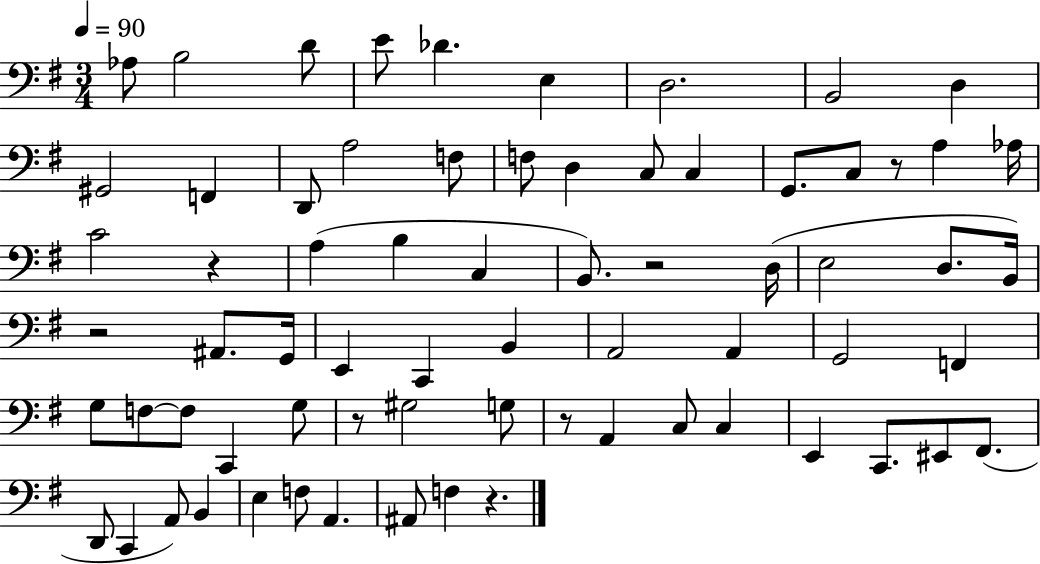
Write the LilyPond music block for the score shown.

{
  \clef bass
  \numericTimeSignature
  \time 3/4
  \key g \major
  \tempo 4 = 90
  aes8 b2 d'8 | e'8 des'4. e4 | d2. | b,2 d4 | \break gis,2 f,4 | d,8 a2 f8 | f8 d4 c8 c4 | g,8. c8 r8 a4 aes16 | \break c'2 r4 | a4( b4 c4 | b,8.) r2 d16( | e2 d8. b,16) | \break r2 ais,8. g,16 | e,4 c,4 b,4 | a,2 a,4 | g,2 f,4 | \break g8 f8~ f8 c,4 g8 | r8 gis2 g8 | r8 a,4 c8 c4 | e,4 c,8. eis,8 fis,8.( | \break d,8 c,4 a,8) b,4 | e4 f8 a,4. | ais,8 f4 r4. | \bar "|."
}